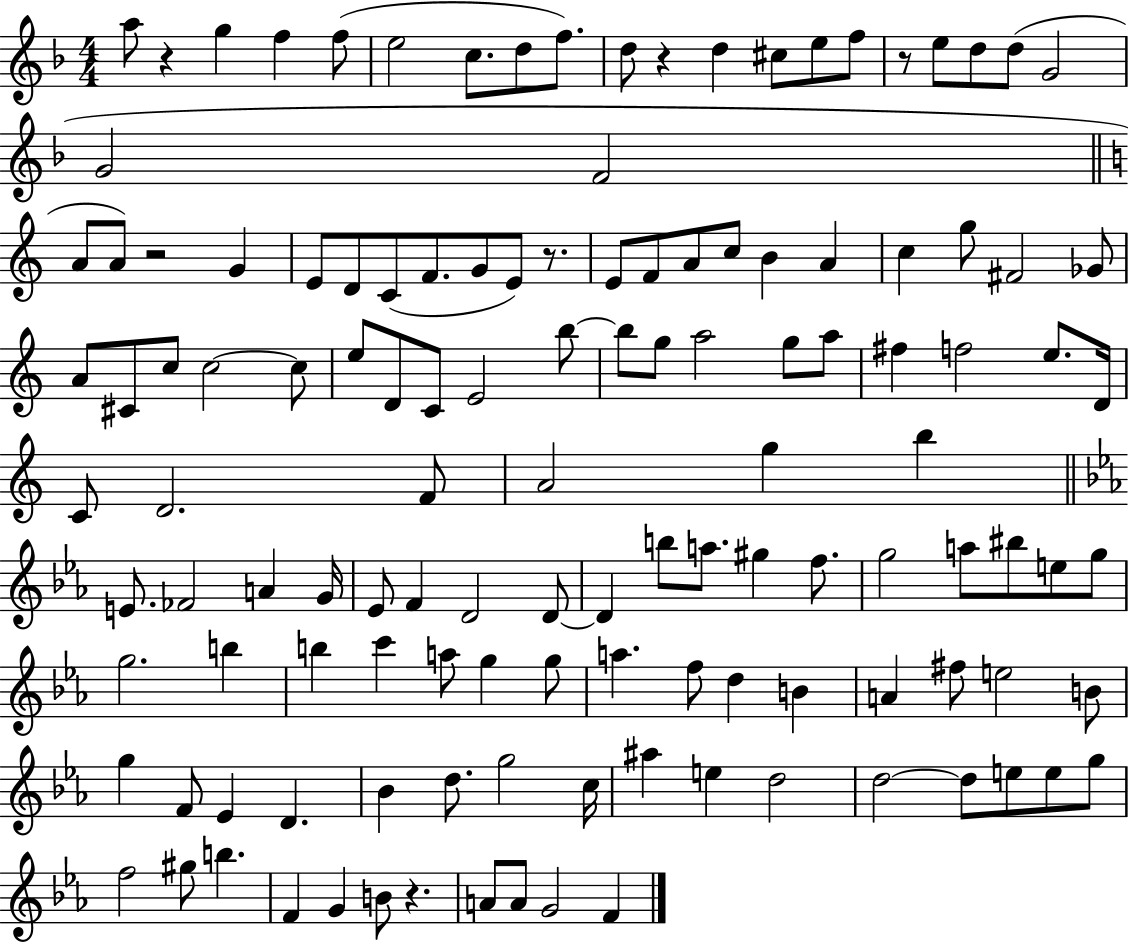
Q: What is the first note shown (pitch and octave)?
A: A5